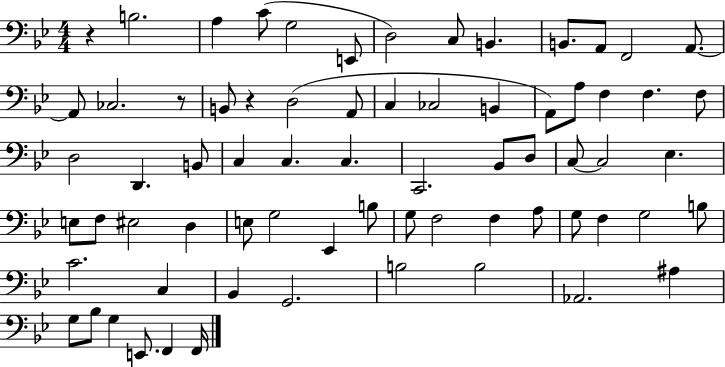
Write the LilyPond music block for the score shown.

{
  \clef bass
  \numericTimeSignature
  \time 4/4
  \key bes \major
  r4 b2. | a4 c'8( g2 e,8 | d2) c8 b,4. | b,8. a,8 f,2 a,8.~ | \break a,8 ces2. r8 | b,8 r4 d2( a,8 | c4 ces2 b,4 | a,8) a8 f4 f4. f8 | \break d2 d,4. b,8 | c4 c4. c4. | c,2. bes,8 d8 | c8~ c2 ees4. | \break e8 f8 eis2 d4 | e8 g2 ees,4 b8 | g8 f2 f4 a8 | g8 f4 g2 b8 | \break c'2. c4 | bes,4 g,2. | b2 b2 | aes,2. ais4 | \break g8 bes8 g4 e,8. f,4 f,16 | \bar "|."
}